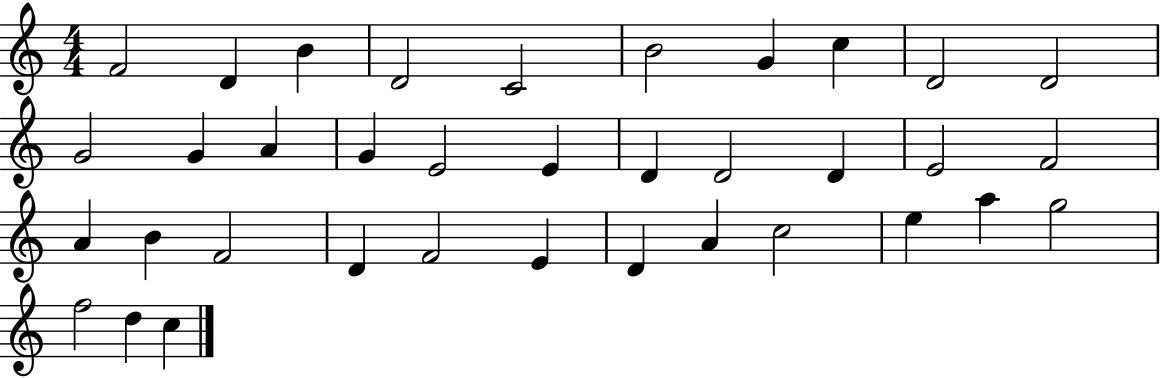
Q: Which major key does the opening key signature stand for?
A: C major